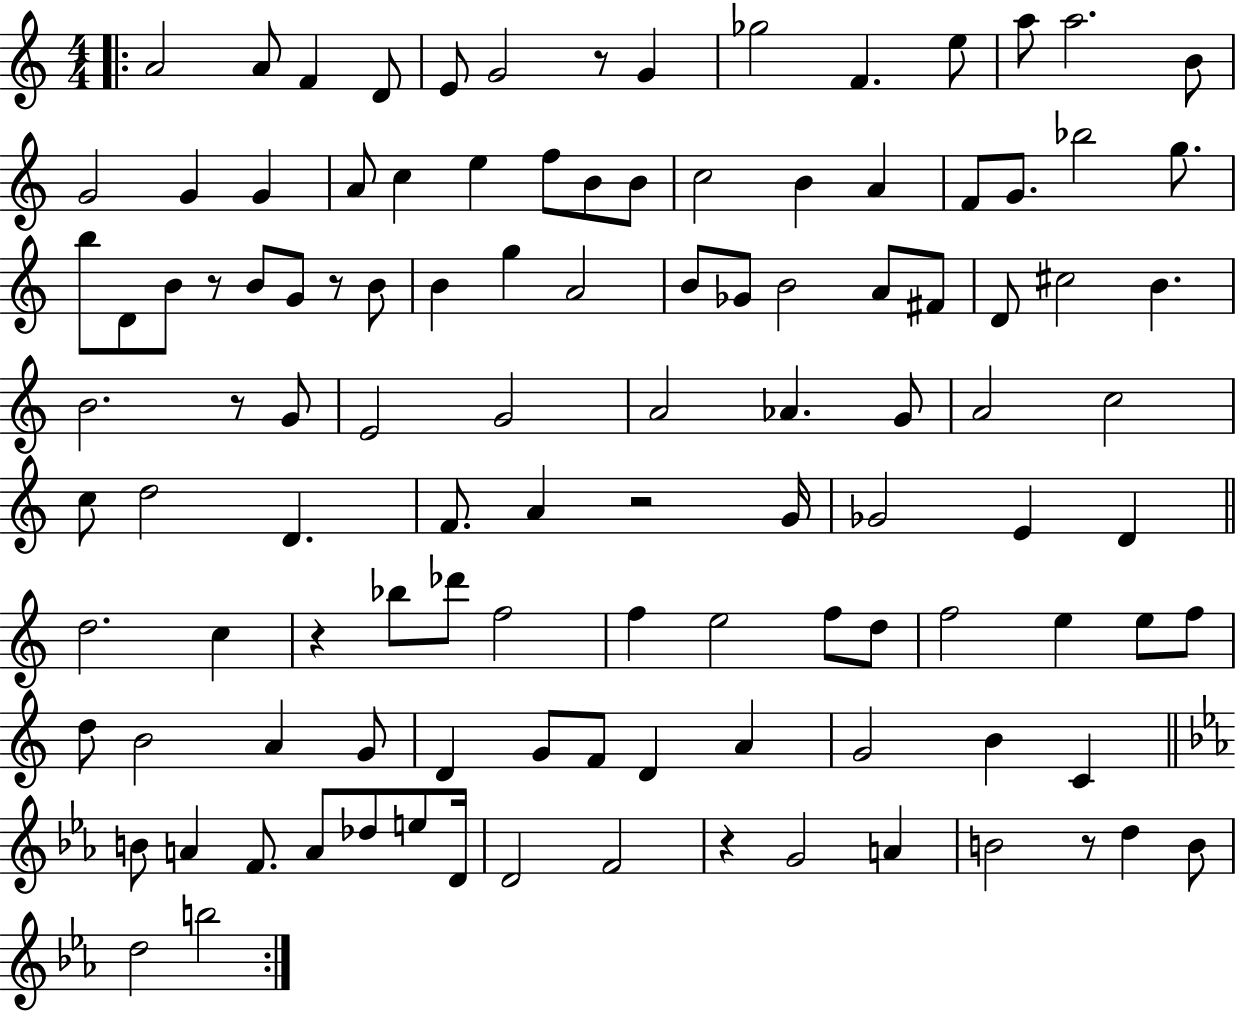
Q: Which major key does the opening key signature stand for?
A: C major